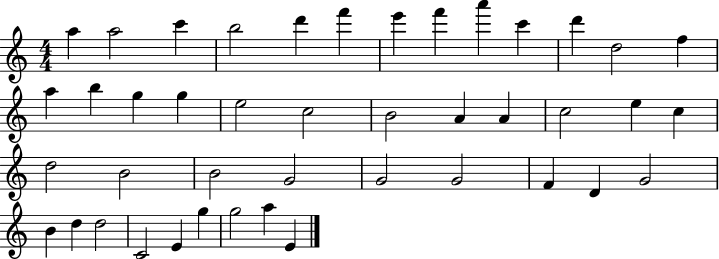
X:1
T:
M:4/4
L:1/8
K:C
a2 a4 c'2 | b4 d'2 f'2 | e'2 f'2 a'2 c'2 | d'2 d4 f2 |
a2 b2 g2 g2 | e4 c4 | B4 A2 A2 | c4 e2 c2 |
d4 B4 | B4 G4 | G4 G4 | F2 D2 G4 |
B2 d2 d4 | C4 E2 g2 | g4 a2 E2 |]